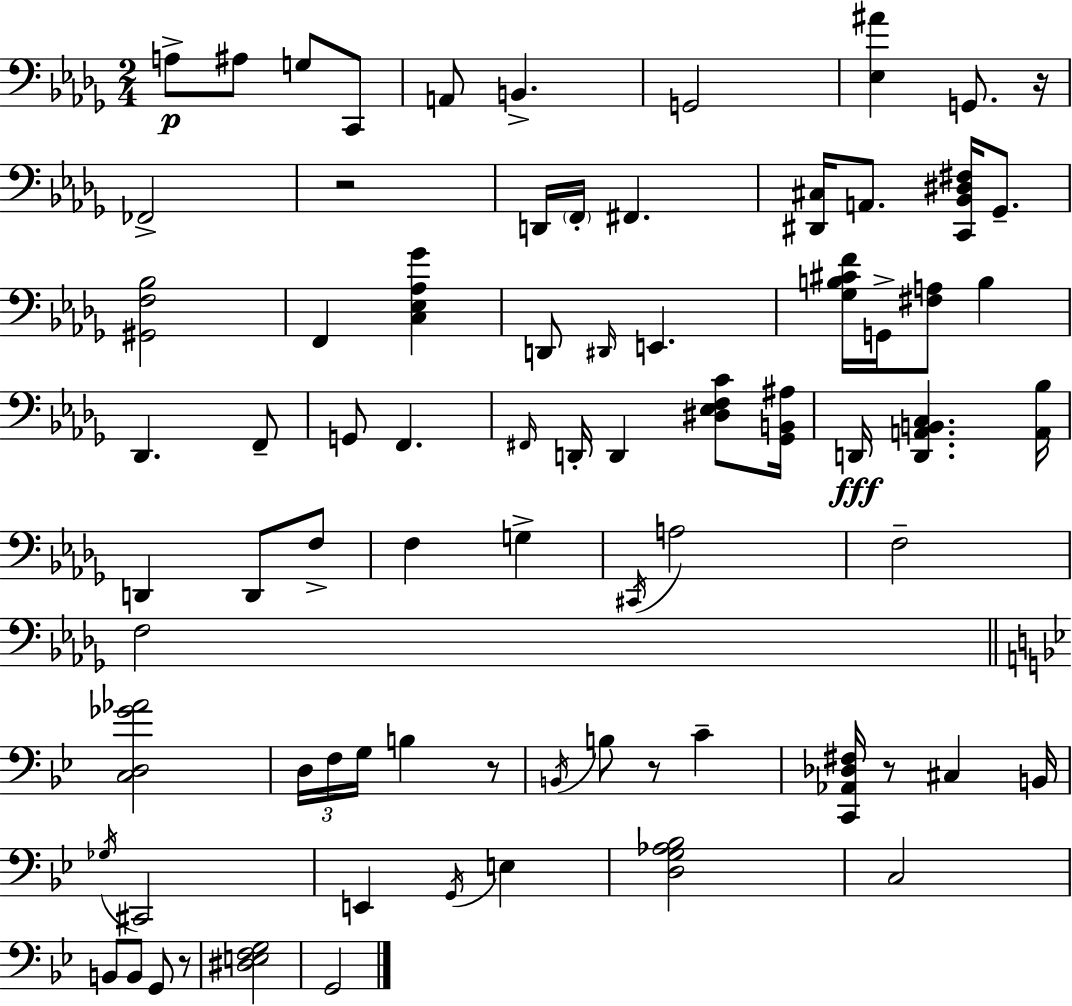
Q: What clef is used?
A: bass